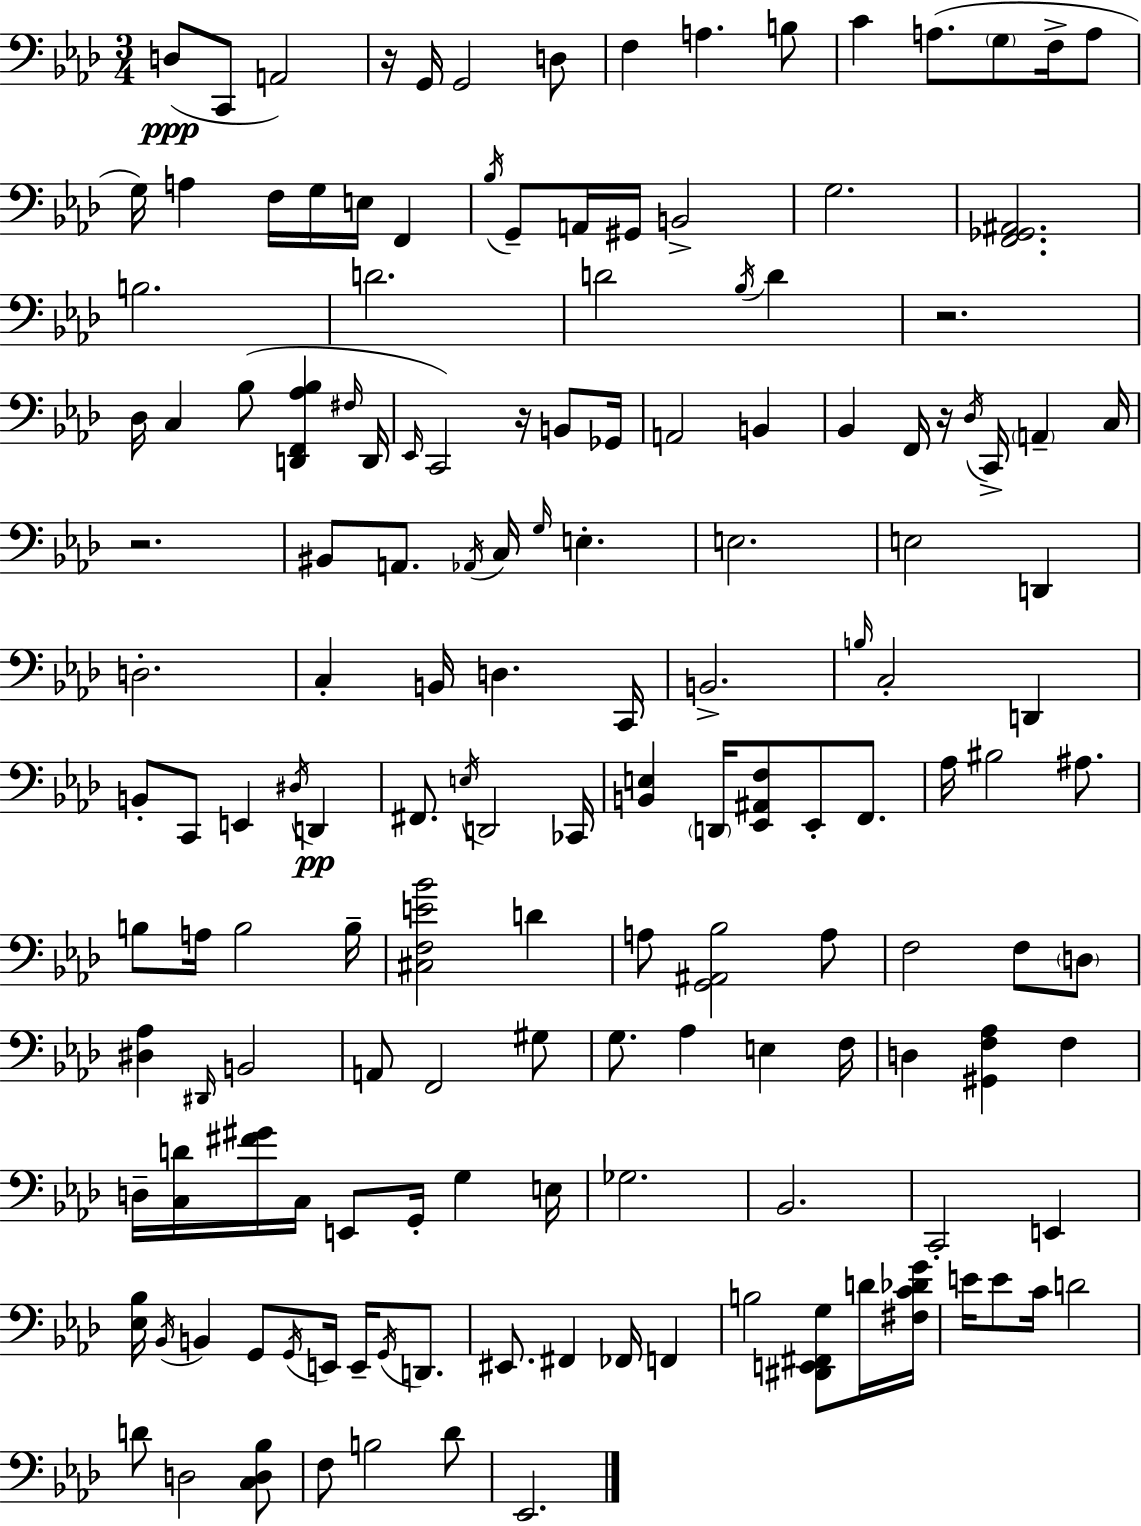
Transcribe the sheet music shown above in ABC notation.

X:1
T:
M:3/4
L:1/8
K:Ab clef=bass
(!ppp!=D, C,, =A,,4) | z/2 G,,/2 G,,4 =D, | F,2 =A,3 =B, | C2 (=A,3/2 G, !accent!F,/2 =A, |
G,/2) =A,2 F,/2 G,/2 =E,/2 F,,2 | {/B,/2} !tenuto!G,, =A,,/2 ^G,,/2 !accent!=B,,4 | G,6 | [F,,_G,,^A,,]6 |
=B,6 | =D6 | =D4 {/B,/2} =D2 | z6 |
D,/2 C,2 (B, [=D,,F,,A,B,]2 {^F,/2} =D,,/2 | {E,,/2} C,,4) z/2 =B,, _G,,/2 | =A,,4 =B,,2 | B,,2 F,,/2 z/2 {/D,/2} !accent!C,,/2 !tenuto!=A,,2 C,/2 |
z6 | ^B,, =A,,3/2 {/_A,,/2} C,/2 {G,/2} .=E,3 | =E,6 | =E,4 =D,,2 |
.=D,6 | .C,2 =B,,/2 =D,3 C,,/2 | !accent!=B,,6 | {=B,/2} .C,4 =D,,2 |
.=B,, C,, =E,,2 {/^D,/2} !pp!=D,,2 | ^F,,3/2 {/=E,/2} =D,,4 _C,,/2 | [=B,,=E,]2 =D,,/2 [_E,,^A,,F,] ._E,, F,,3/2 | A,/2 ^B,4 ^A,3/2 |
=B, =A,/2 =B,4 !tenuto!=B,/2 | [^C,F,=EB]4 =D2 | =A, [G,,^A,,B,]4 =A, | F,4 F, =D, |
[^D,A,]2 {^D,,/2} =B,,4 | =A,, F,,4 ^G, | G,3/2 A,2 =E,2 F,/2 | =D,2 [^G,,F,A,]2 F,2 |
!tenuto!=D,/2 [C,=D]/2 [^F^G]/2 C,/2 =E,, .=G,,/2 =G,2 =E,/2 | _G,6 | B,,6 | .C,,4 =E,,2 |
[E,B,]/2 {/B,,/2} =B,,2 G,, {/G,,/2} =E,,/2 !tenuto!=E,,/2 {/G,,/2} =D,,3/2 | ^E,,3/2 ^F,,2 _F,,/2 =F,,2 | =B,4 [^D,,=E,,^F,,G,] =D/2 [^F,C_DG]/2 | =E/2 =E C/2 =D4 |
=D =D,4 [C,=D,B,] | F, =B,4 D | E,,6 |]